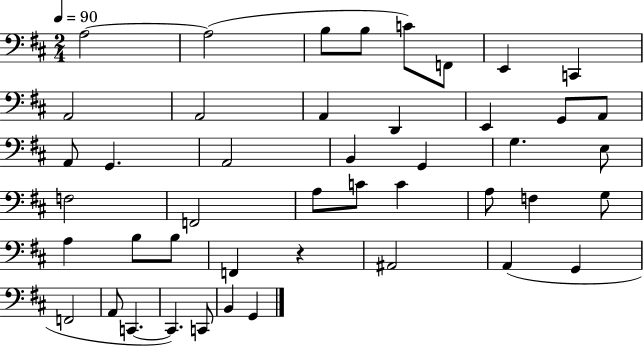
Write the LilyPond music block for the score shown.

{
  \clef bass
  \numericTimeSignature
  \time 2/4
  \key d \major
  \tempo 4 = 90
  a2~ | a2( | b8 b8 c'8) f,8 | e,4 c,4 | \break a,2 | a,2 | a,4 d,4 | e,4 g,8 a,8 | \break a,8 g,4. | a,2 | b,4 g,4 | g4. e8 | \break f2 | f,2 | a8 c'8 c'4 | a8 f4 g8 | \break a4 b8 b8 | f,4 r4 | ais,2 | a,4( g,4 | \break f,2 | a,8 c,4.~ | c,4.) c,8 | b,4 g,4 | \break \bar "|."
}